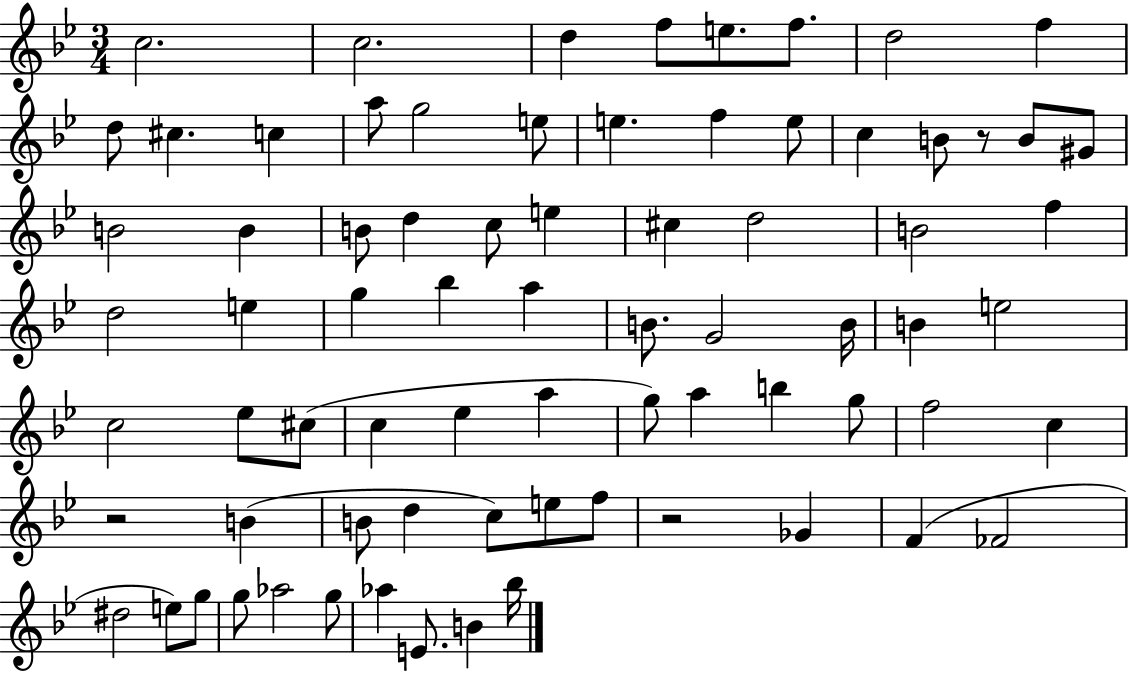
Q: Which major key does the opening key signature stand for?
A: Bb major